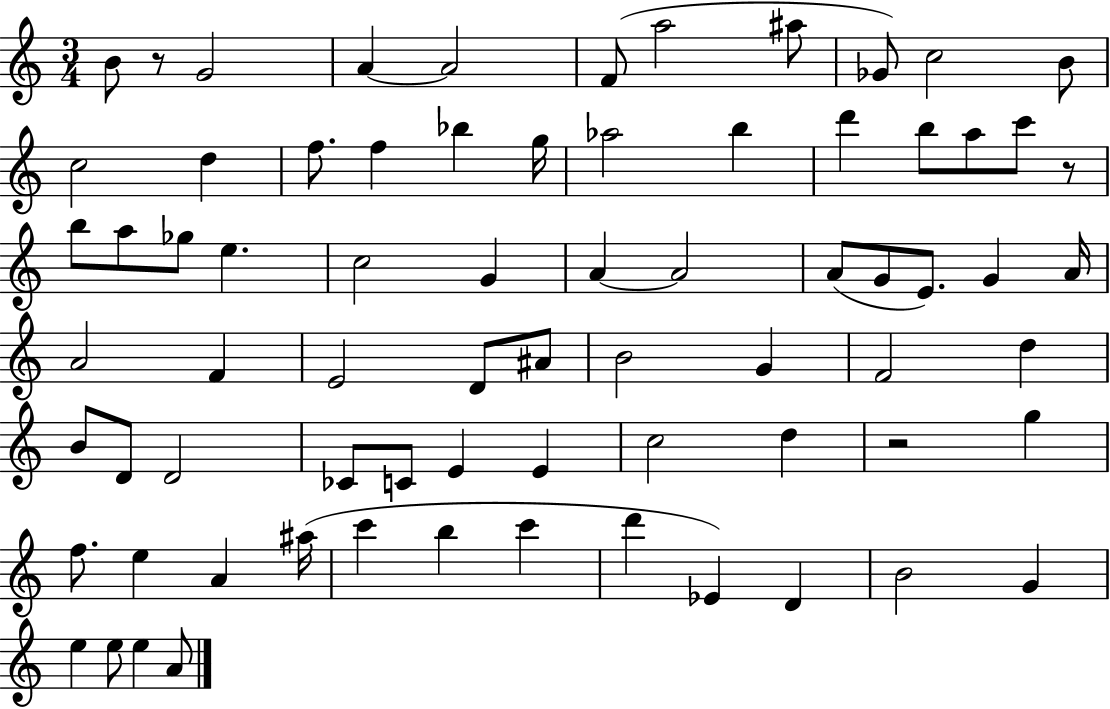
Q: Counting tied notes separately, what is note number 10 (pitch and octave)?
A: B4